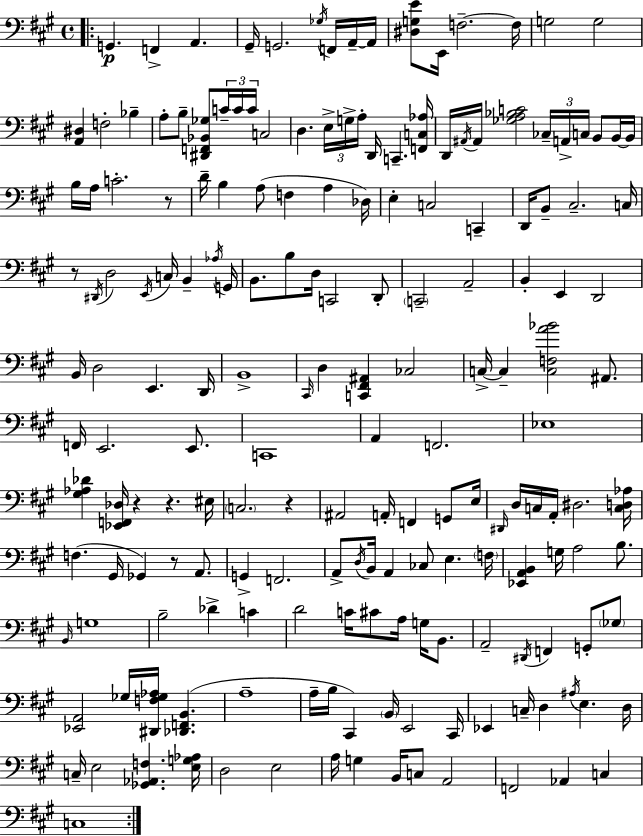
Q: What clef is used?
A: bass